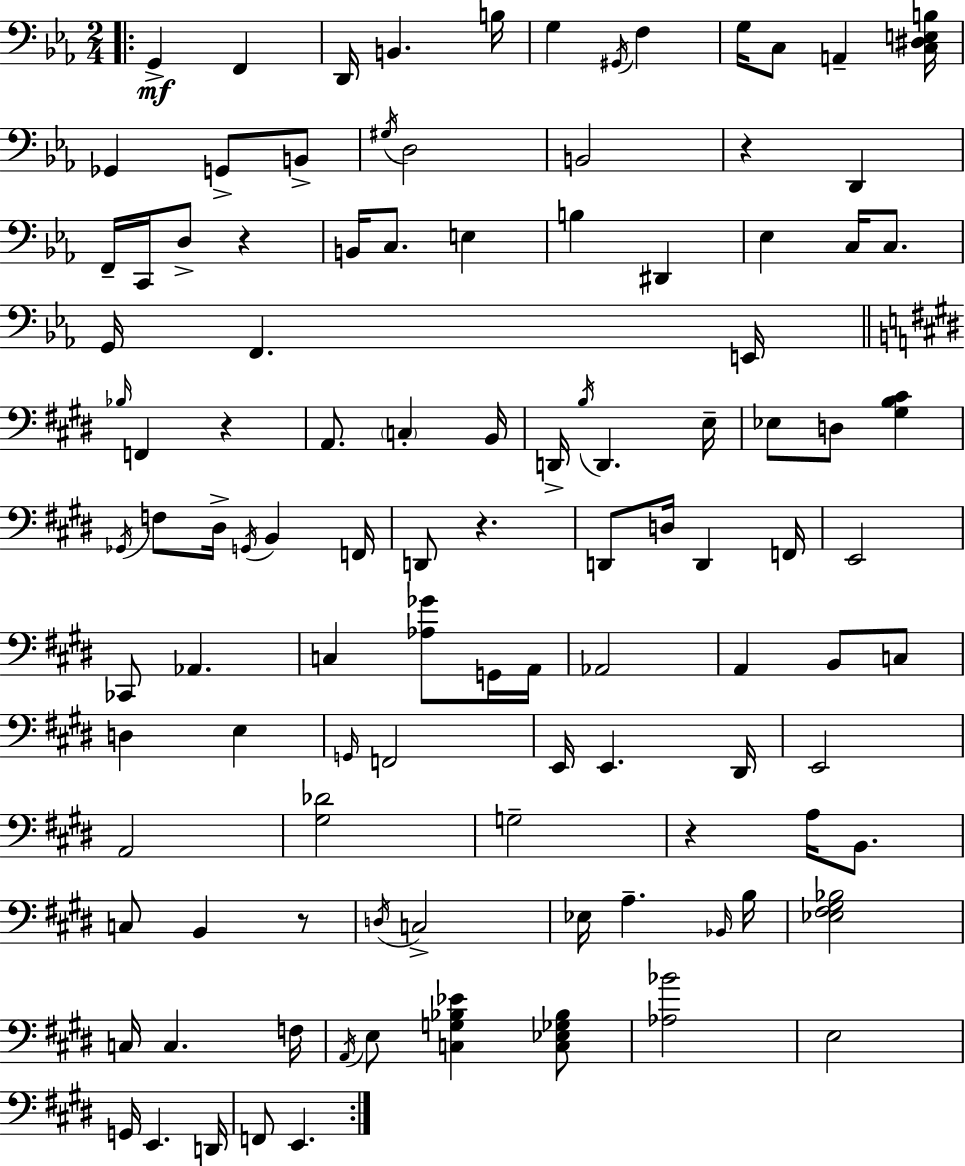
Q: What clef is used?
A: bass